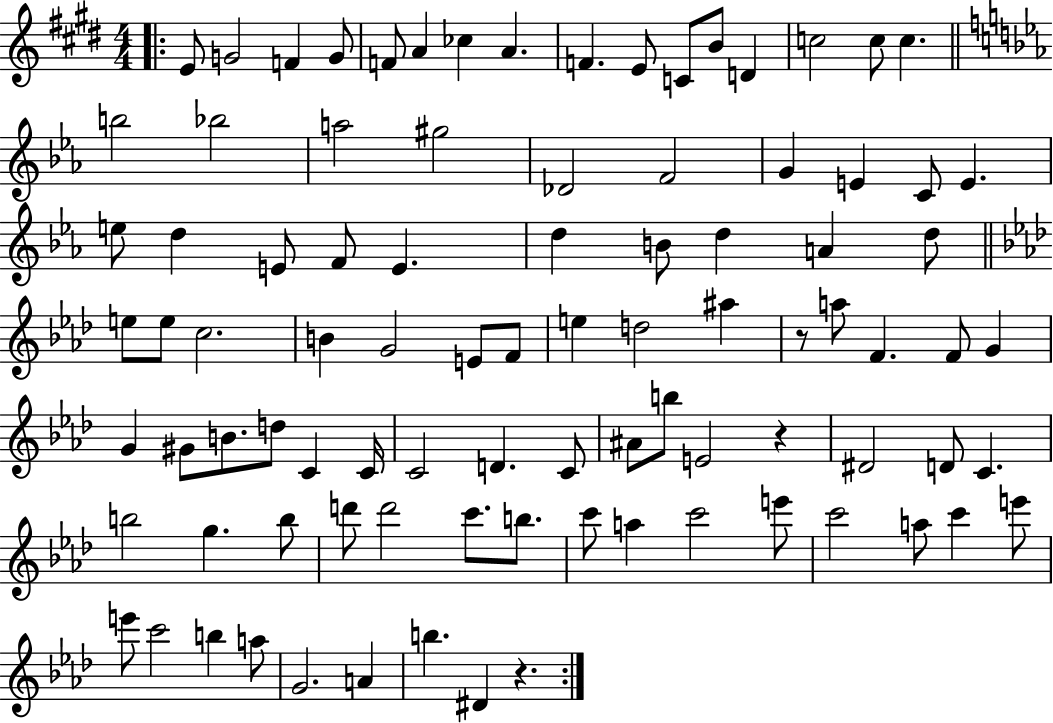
E4/e G4/h F4/q G4/e F4/e A4/q Cb5/q A4/q. F4/q. E4/e C4/e B4/e D4/q C5/h C5/e C5/q. B5/h Bb5/h A5/h G#5/h Db4/h F4/h G4/q E4/q C4/e E4/q. E5/e D5/q E4/e F4/e E4/q. D5/q B4/e D5/q A4/q D5/e E5/e E5/e C5/h. B4/q G4/h E4/e F4/e E5/q D5/h A#5/q R/e A5/e F4/q. F4/e G4/q G4/q G#4/e B4/e. D5/e C4/q C4/s C4/h D4/q. C4/e A#4/e B5/e E4/h R/q D#4/h D4/e C4/q. B5/h G5/q. B5/e D6/e D6/h C6/e. B5/e. C6/e A5/q C6/h E6/e C6/h A5/e C6/q E6/e E6/e C6/h B5/q A5/e G4/h. A4/q B5/q. D#4/q R/q.